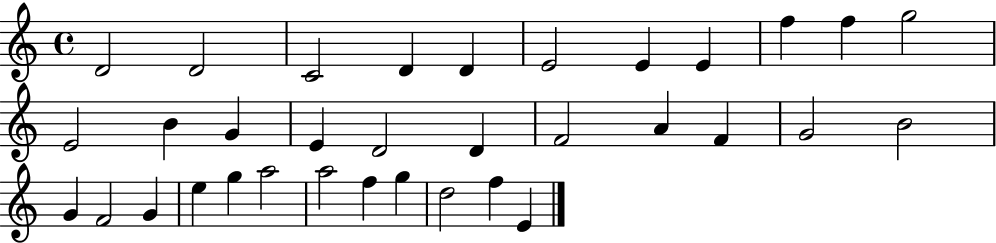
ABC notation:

X:1
T:
M:C
L:1/8
K:C
D4 D4 | C4 D2 D2 | E4 E2 E2 | f2 f2 g4 |
E4 B2 G2 | E2 D4 D2 | F4 A2 F2 | G4 B4 |
G2 F4 G2 | e2 g2 a4 | a4 f2 g2 | d4 f2 E2 |]